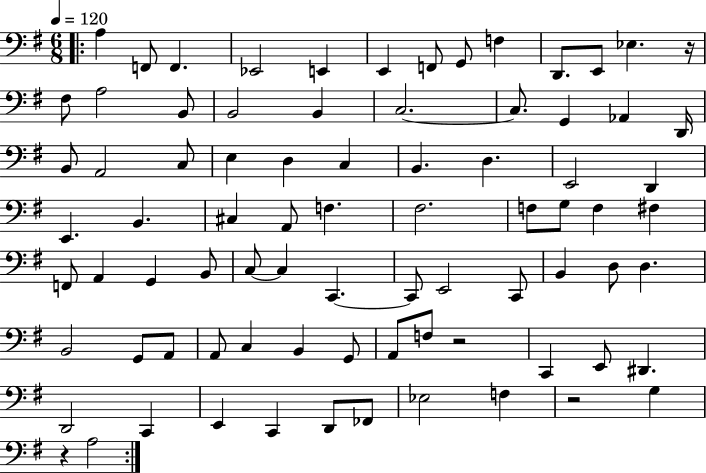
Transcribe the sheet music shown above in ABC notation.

X:1
T:
M:6/8
L:1/8
Q:1/4=120
K:G clef=bass
|: A,2 =F,, =F,,3 | _E,,4 =E,,2 | E,,2 =F,, G,, =F,2 | D,,3/2 E,, _E,3 z/2 |
F, A,4 B,, | B,,4 B,,2 | C,6- | C,3/2 G,,2 _A,,2 D,,/2 |
B,, A,,4 C, | E,2 D,2 C,2 | B,,3 D,3 | E,,4 D,,2 |
E,,3 B,,3 | ^C,2 A,, =F,3 | F,6 | =F, G, =F,2 ^F,2 |
=F,, A,,2 G,,2 B,, | C,- C,2 C,,3- | C,, E,,4 C,, | B,,2 D, D,3 |
B,,4 G,, A,, | A,, C,2 B,,2 G,, | A,, =F, z4 | C,,2 E,, ^D,,3 |
D,,4 C,,2 | E,,2 C,,2 D,, _F,, | _E,4 =F,2 | z4 G,2 |
z2 A,4 :|